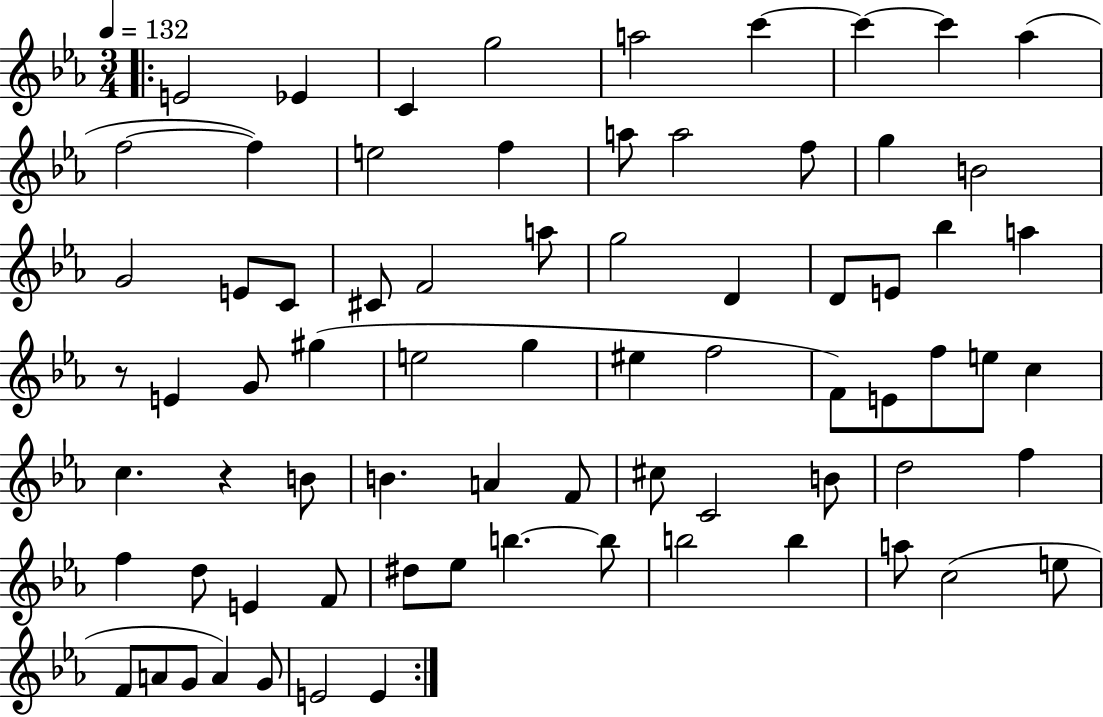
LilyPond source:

{
  \clef treble
  \numericTimeSignature
  \time 3/4
  \key ees \major
  \tempo 4 = 132
  \repeat volta 2 { \bar ".|:" e'2 ees'4 | c'4 g''2 | a''2 c'''4~ | c'''4~ c'''4 aes''4( | \break f''2~ f''4) | e''2 f''4 | a''8 a''2 f''8 | g''4 b'2 | \break g'2 e'8 c'8 | cis'8 f'2 a''8 | g''2 d'4 | d'8 e'8 bes''4 a''4 | \break r8 e'4 g'8 gis''4( | e''2 g''4 | eis''4 f''2 | f'8) e'8 f''8 e''8 c''4 | \break c''4. r4 b'8 | b'4. a'4 f'8 | cis''8 c'2 b'8 | d''2 f''4 | \break f''4 d''8 e'4 f'8 | dis''8 ees''8 b''4.~ b''8 | b''2 b''4 | a''8 c''2( e''8 | \break f'8 a'8 g'8 a'4) g'8 | e'2 e'4 | }
}